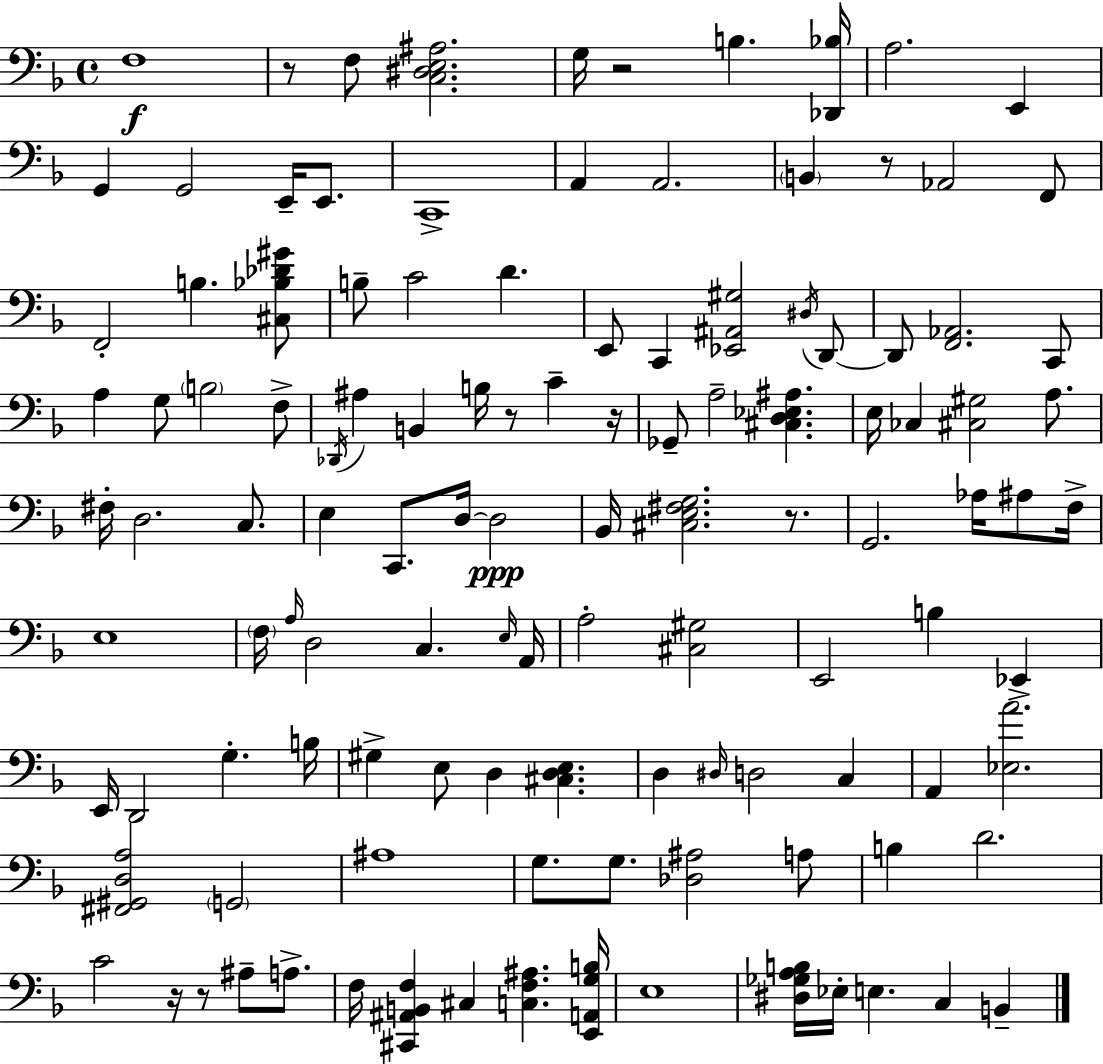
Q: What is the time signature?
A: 4/4